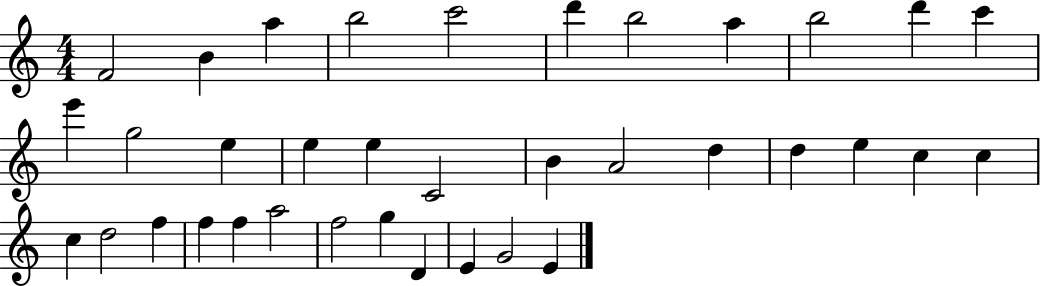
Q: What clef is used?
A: treble